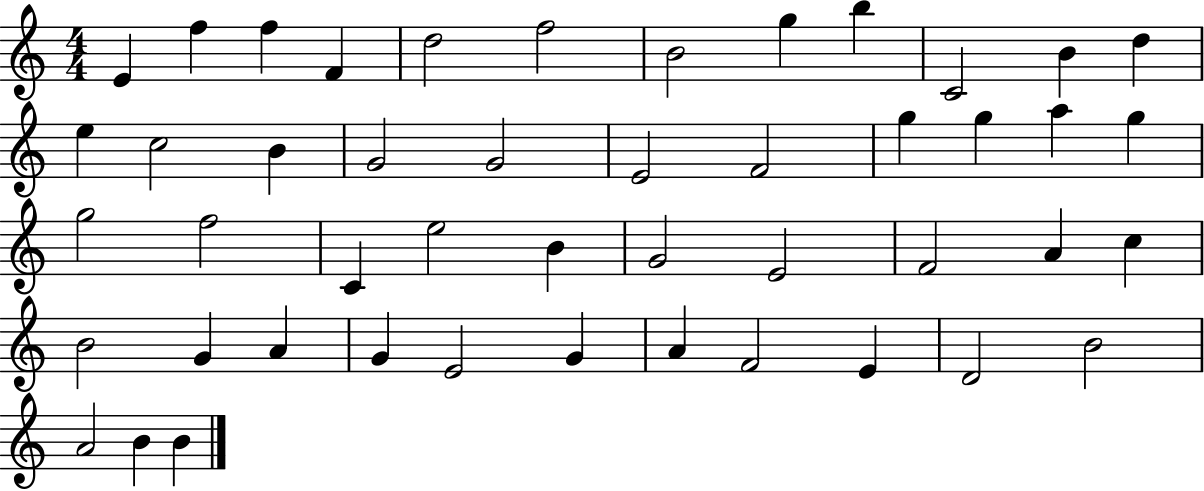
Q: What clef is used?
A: treble